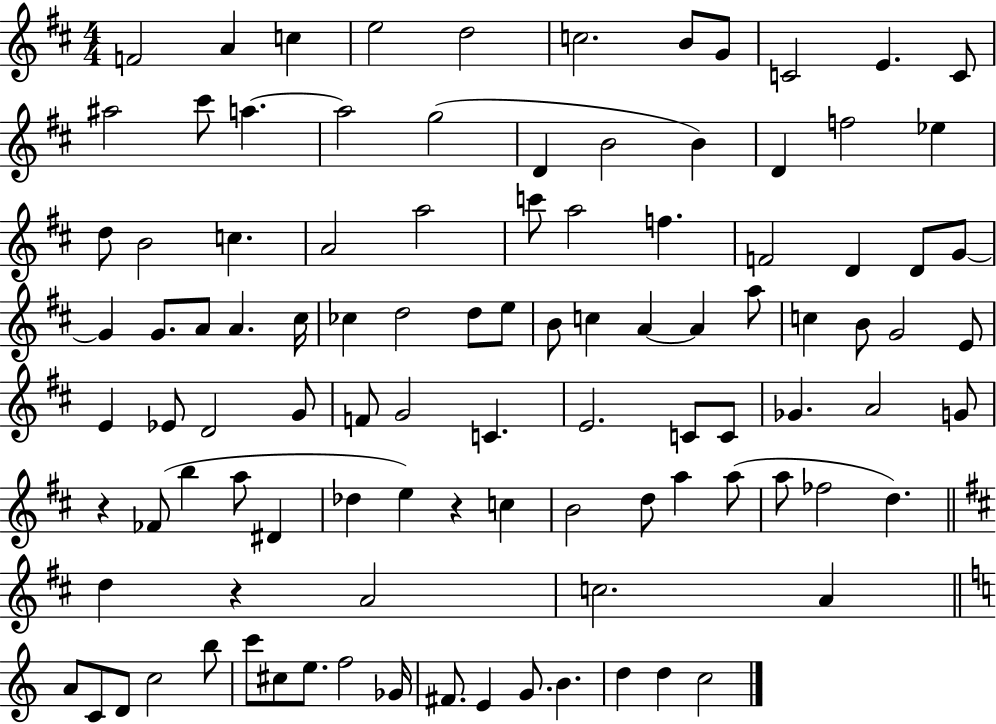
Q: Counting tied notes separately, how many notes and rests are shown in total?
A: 103